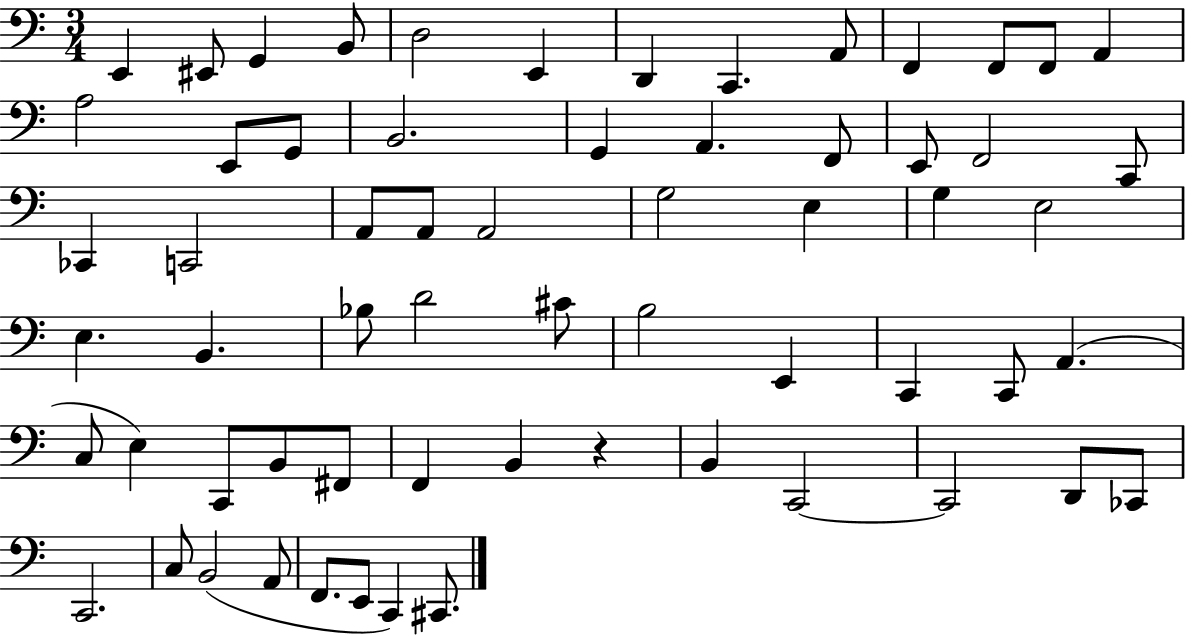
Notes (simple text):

E2/q E#2/e G2/q B2/e D3/h E2/q D2/q C2/q. A2/e F2/q F2/e F2/e A2/q A3/h E2/e G2/e B2/h. G2/q A2/q. F2/e E2/e F2/h C2/e Cb2/q C2/h A2/e A2/e A2/h G3/h E3/q G3/q E3/h E3/q. B2/q. Bb3/e D4/h C#4/e B3/h E2/q C2/q C2/e A2/q. C3/e E3/q C2/e B2/e F#2/e F2/q B2/q R/q B2/q C2/h C2/h D2/e Cb2/e C2/h. C3/e B2/h A2/e F2/e. E2/e C2/q C#2/e.